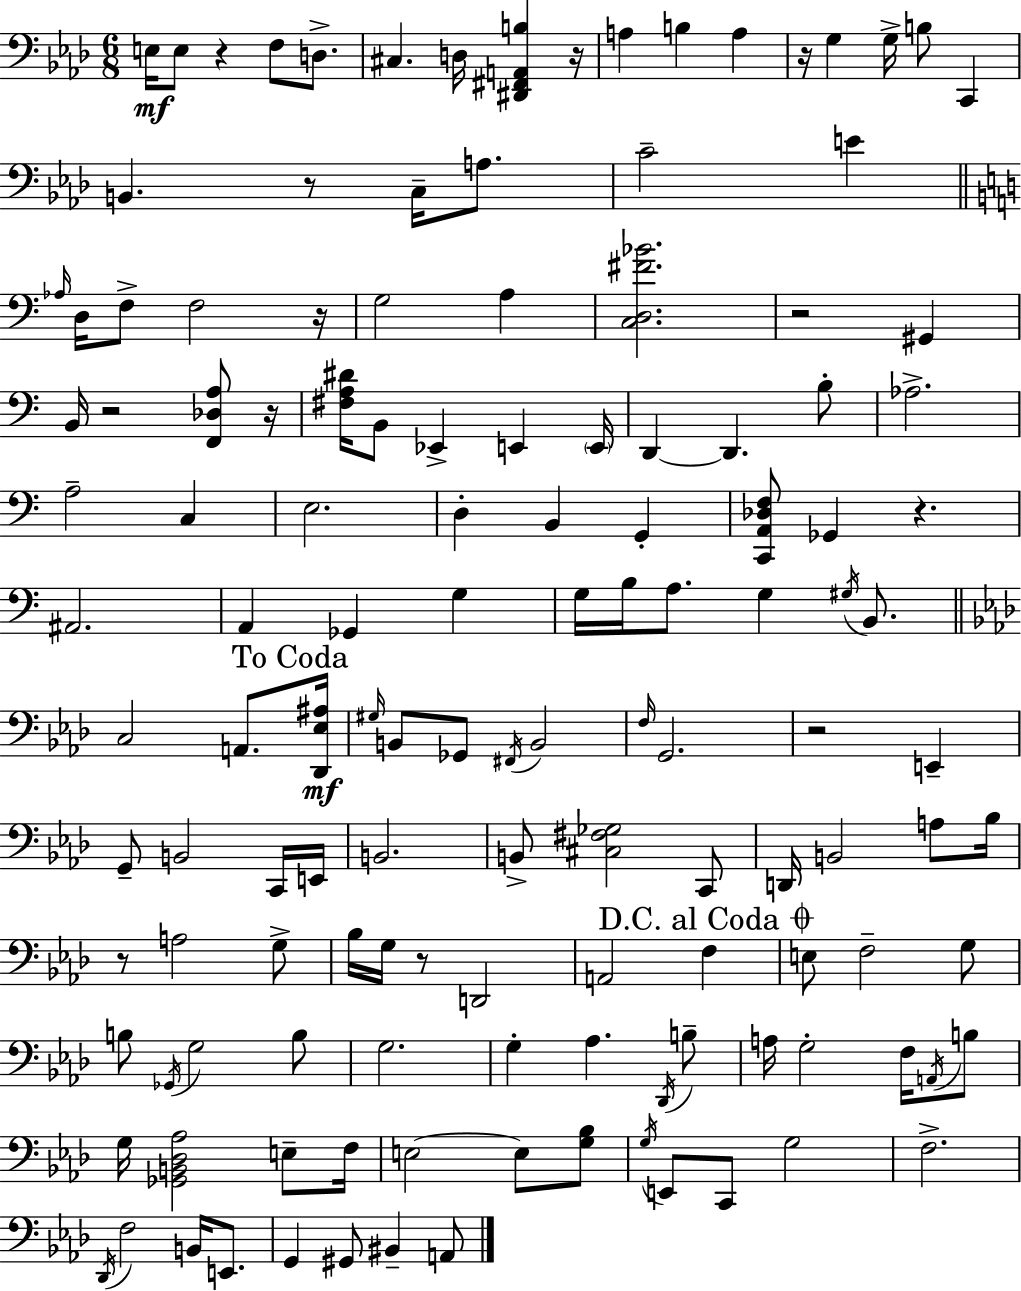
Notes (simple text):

E3/s E3/e R/q F3/e D3/e. C#3/q. D3/s [D#2,F#2,A2,B3]/q R/s A3/q B3/q A3/q R/s G3/q G3/s B3/e C2/q B2/q. R/e C3/s A3/e. C4/h E4/q {Ab3/s} D3/s F3/e F3/h R/s G3/h A3/q [C3,D3,F#4,Bb4]/h. R/h G#2/q B2/s R/h [F2,Db3,A3]/e R/s [F#3,A3,D#4]/s B2/e Eb2/q E2/q E2/s D2/q D2/q. B3/e Ab3/h. A3/h C3/q E3/h. D3/q B2/q G2/q [C2,A2,Db3,F3]/e Gb2/q R/q. A#2/h. A2/q Gb2/q G3/q G3/s B3/s A3/e. G3/q {G#3/s} B2/e. C3/h A2/e. [Db2,Eb3,A#3]/s {G#3/s} B2/e Gb2/e {F#2/s} B2/h {F3/s} G2/h. R/h E2/q G2/e B2/h C2/s E2/s B2/h. B2/e [C#3,F#3,Gb3]/h C2/e D2/s B2/h A3/e Bb3/s R/e A3/h G3/e Bb3/s G3/s R/e D2/h A2/h F3/q E3/e F3/h G3/e B3/e {Gb2/s} G3/h B3/e G3/h. G3/q Ab3/q. {Db2/s} B3/e A3/s G3/h F3/s {A2/s} B3/e G3/s [Gb2,B2,Db3,Ab3]/h E3/e F3/s E3/h E3/e [G3,Bb3]/e {G3/s} E2/e C2/e G3/h F3/h. {Db2/s} F3/h B2/s E2/e. G2/q G#2/e B#2/q A2/e